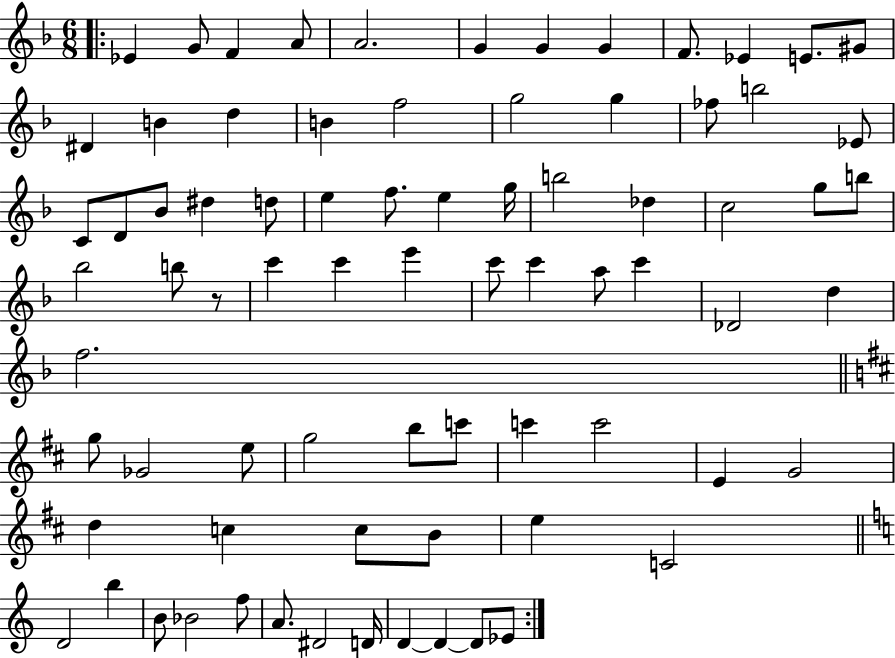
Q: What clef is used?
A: treble